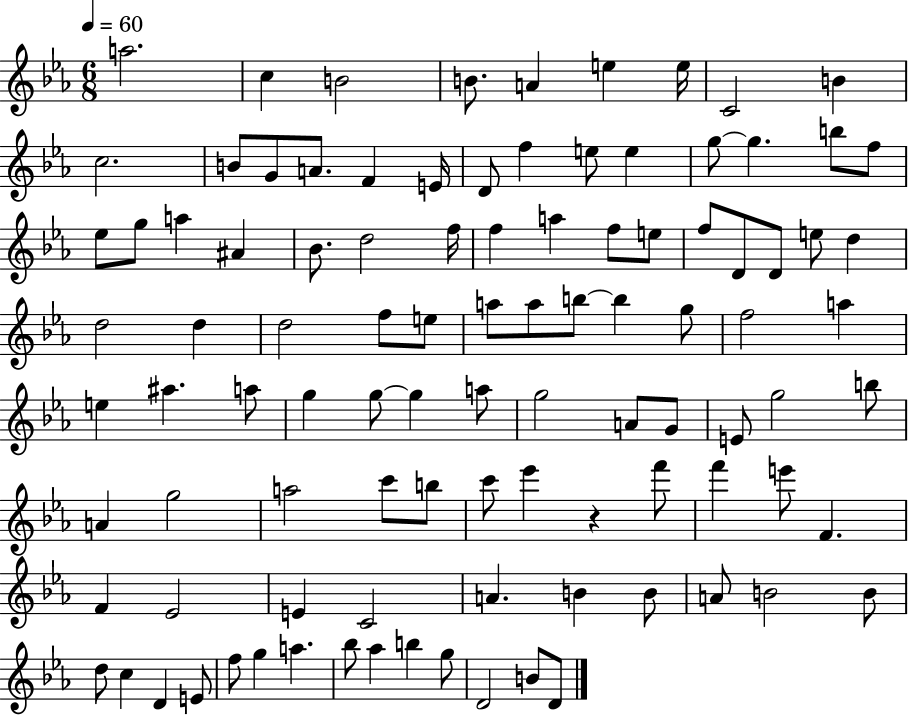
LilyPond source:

{
  \clef treble
  \numericTimeSignature
  \time 6/8
  \key ees \major
  \tempo 4 = 60
  a''2. | c''4 b'2 | b'8. a'4 e''4 e''16 | c'2 b'4 | \break c''2. | b'8 g'8 a'8. f'4 e'16 | d'8 f''4 e''8 e''4 | g''8~ g''4. b''8 f''8 | \break ees''8 g''8 a''4 ais'4 | bes'8. d''2 f''16 | f''4 a''4 f''8 e''8 | f''8 d'8 d'8 e''8 d''4 | \break d''2 d''4 | d''2 f''8 e''8 | a''8 a''8 b''8~ b''4 g''8 | f''2 a''4 | \break e''4 ais''4. a''8 | g''4 g''8~ g''4 a''8 | g''2 a'8 g'8 | e'8 g''2 b''8 | \break a'4 g''2 | a''2 c'''8 b''8 | c'''8 ees'''4 r4 f'''8 | f'''4 e'''8 f'4. | \break f'4 ees'2 | e'4 c'2 | a'4. b'4 b'8 | a'8 b'2 b'8 | \break d''8 c''4 d'4 e'8 | f''8 g''4 a''4. | bes''8 aes''4 b''4 g''8 | d'2 b'8 d'8 | \break \bar "|."
}